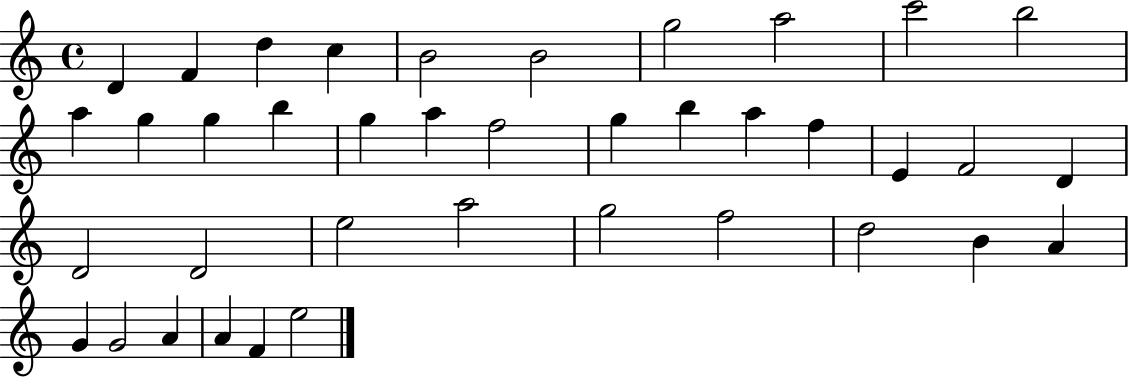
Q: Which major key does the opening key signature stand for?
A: C major